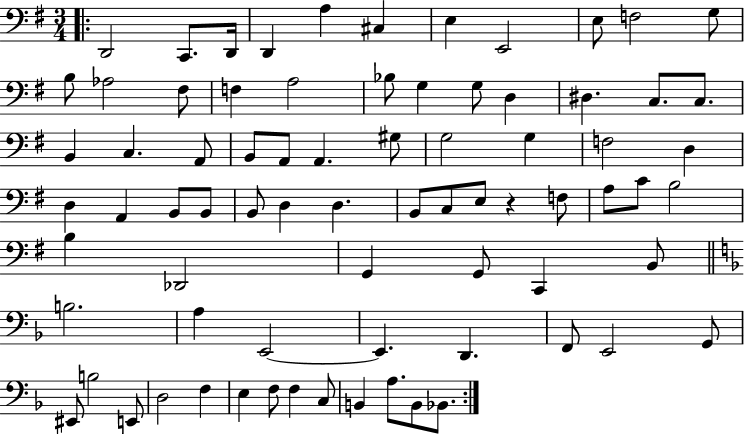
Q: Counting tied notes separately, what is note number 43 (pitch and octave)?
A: C3